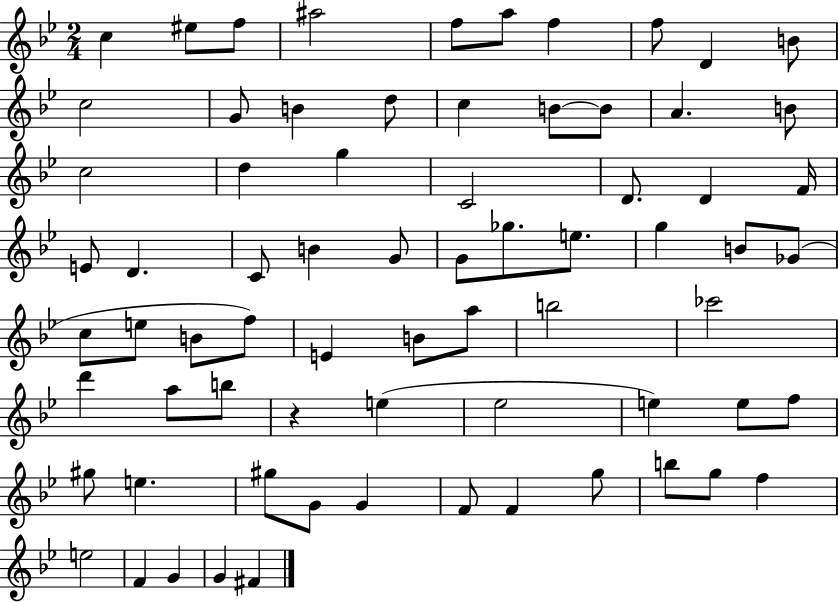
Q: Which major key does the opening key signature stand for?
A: Bb major